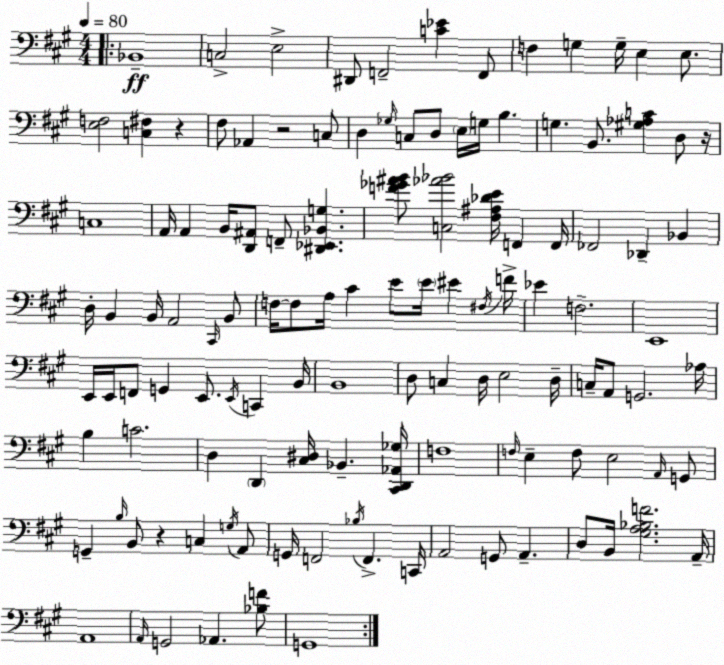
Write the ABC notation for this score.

X:1
T:
M:4/4
L:1/8
Q:1/4=80
K:A clef=bass
|: !ff!!tenuto!_B,,8 | !accent!=C,4 !accent!E,4 | ^D,, !tenuto!=F,,4 [=C_E]2 =F,, | =F,2 =G,2 !tenuto!=G,/2 E,2 E,3/2 |
[E,=F,]4 [=C,^F,]2 z2 | F, _A,,2 z4 =C, | D,2 {_G,/2} =C, D, E,/2 =G,/2 B,3 | =G,3 B,,3/2 [^G,_A,=C]2 D, z/2 |
=C,8 | A,,/2 A,,2 B,,/2 [D,,^A,,] !tenuto!=F,, [^D,,_E,,_B,,=G,]3 | [=F_G^AB] [=C,_A_B]4 [^F,^A,_DE]/2 =F,,2 =F,,/2 | _F,,4 !tenuto!_D,,2 _B,,2 |
.D,/2 B,,2 B,,/2 A,,4 {C,,/2} B,, | =F,/2- =F, A,/2 C2 E E/2 ^E2 {/^F,/2} !accent!=F/2 | _E2 !tenuto!=F,6 | E,,8 |
E,,/2 E,,/2 =F,, =G,,2 E,,3/2 {/E,,/2} =C,,2 B,,/2 | B,,8 | D, =C,2 D,/2 E,4 !tenuto!D,/2 | !tenuto!=C,/2 A,, =G,,6 _A,/2 |
B,2 =C6 | D,2 D,,2 [C,^D,]/2 !tenuto!_B,,3 [C,,=D,,_A,,_G,]/2 | =F,8 | {=F,/2} !tenuto!E,2 =F, E,4 {A,,/2} =G,, |
!tenuto!=G,,2 {B,/2} B,, z2 =C,2 {/=G,/2} A,, | =G,,/2 =F,,4 {/_B,/2} !accent!=F,,3 =C,,/2 | A,,4 =G,, !tenuto!A,,3 | D, B,,/2 [G,A,_B,=F]6 !tenuto!A,,/2 |
A,,8 | {A,,/2} =G,,4 _A,,3 [_B,=F] | =G,,8 :|